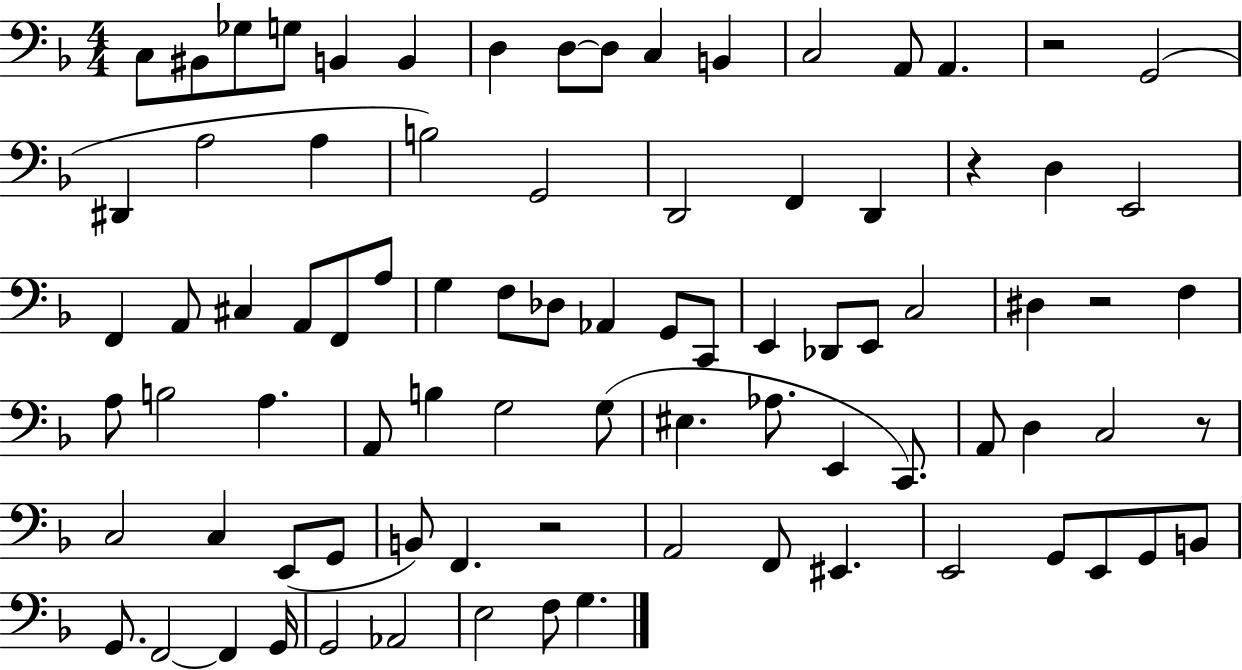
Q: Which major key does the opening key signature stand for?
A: F major